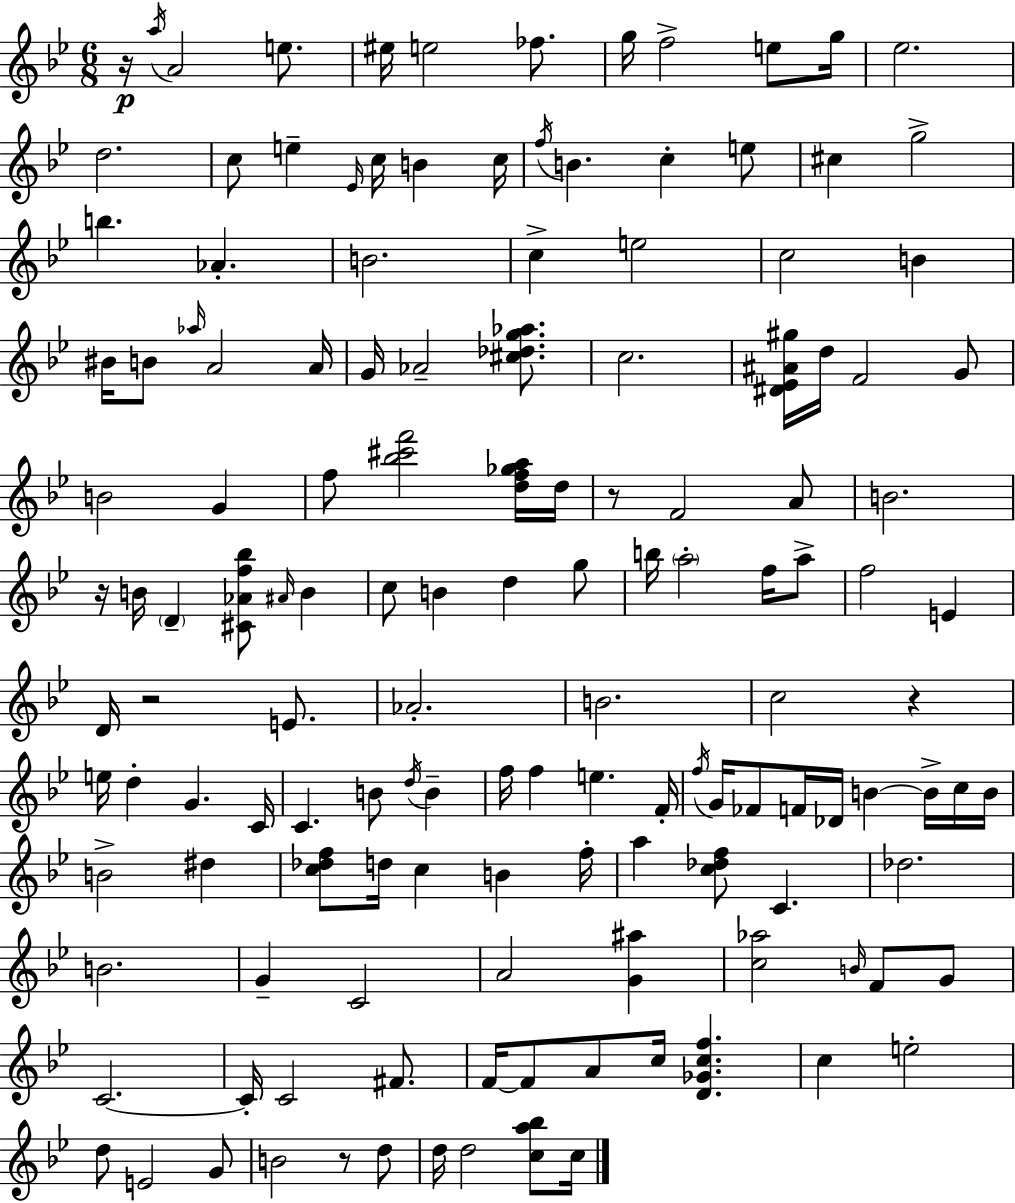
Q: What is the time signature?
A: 6/8